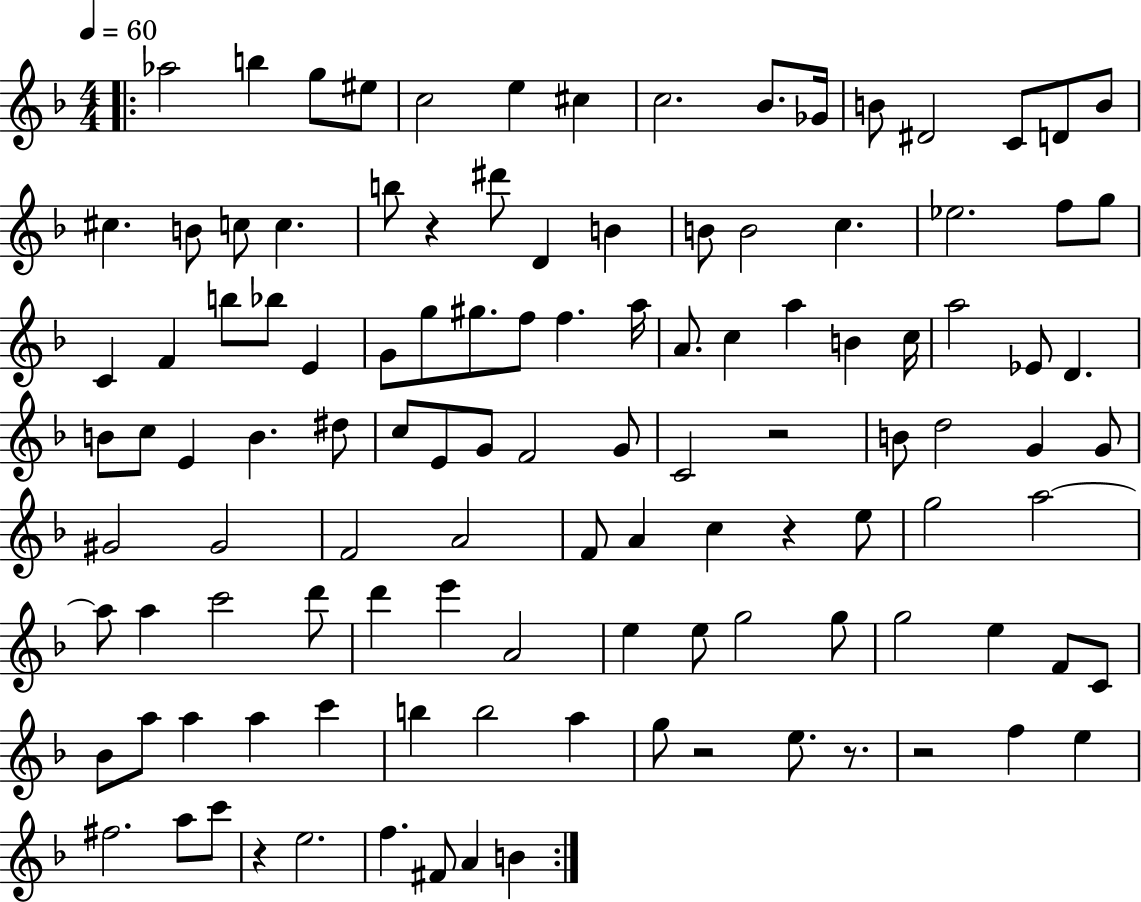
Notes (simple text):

Ab5/h B5/q G5/e E#5/e C5/h E5/q C#5/q C5/h. Bb4/e. Gb4/s B4/e D#4/h C4/e D4/e B4/e C#5/q. B4/e C5/e C5/q. B5/e R/q D#6/e D4/q B4/q B4/e B4/h C5/q. Eb5/h. F5/e G5/e C4/q F4/q B5/e Bb5/e E4/q G4/e G5/e G#5/e. F5/e F5/q. A5/s A4/e. C5/q A5/q B4/q C5/s A5/h Eb4/e D4/q. B4/e C5/e E4/q B4/q. D#5/e C5/e E4/e G4/e F4/h G4/e C4/h R/h B4/e D5/h G4/q G4/e G#4/h G#4/h F4/h A4/h F4/e A4/q C5/q R/q E5/e G5/h A5/h A5/e A5/q C6/h D6/e D6/q E6/q A4/h E5/q E5/e G5/h G5/e G5/h E5/q F4/e C4/e Bb4/e A5/e A5/q A5/q C6/q B5/q B5/h A5/q G5/e R/h E5/e. R/e. R/h F5/q E5/q F#5/h. A5/e C6/e R/q E5/h. F5/q. F#4/e A4/q B4/q